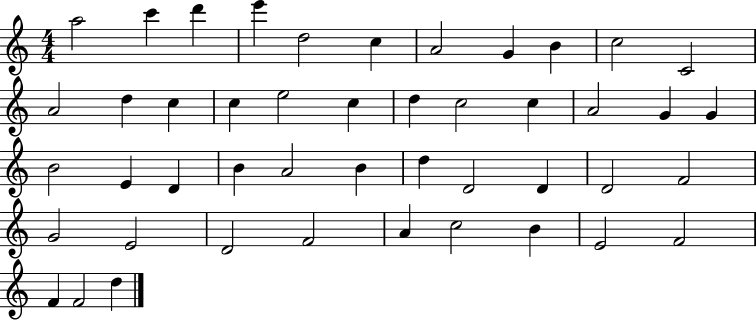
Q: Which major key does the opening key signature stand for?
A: C major